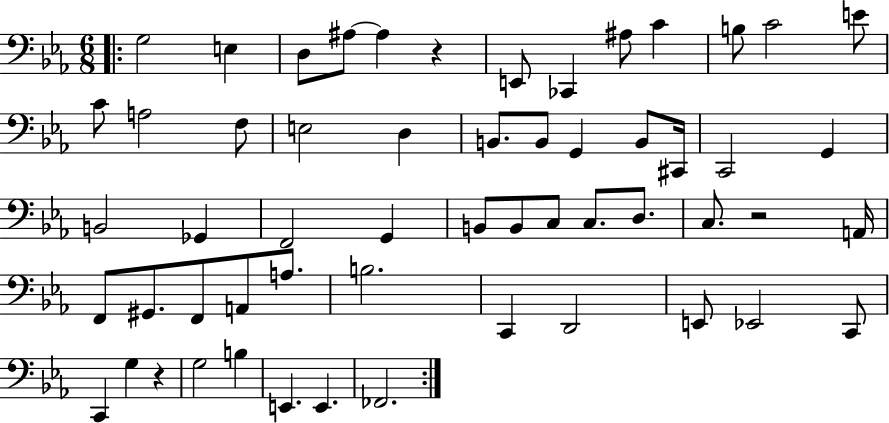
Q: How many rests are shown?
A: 3